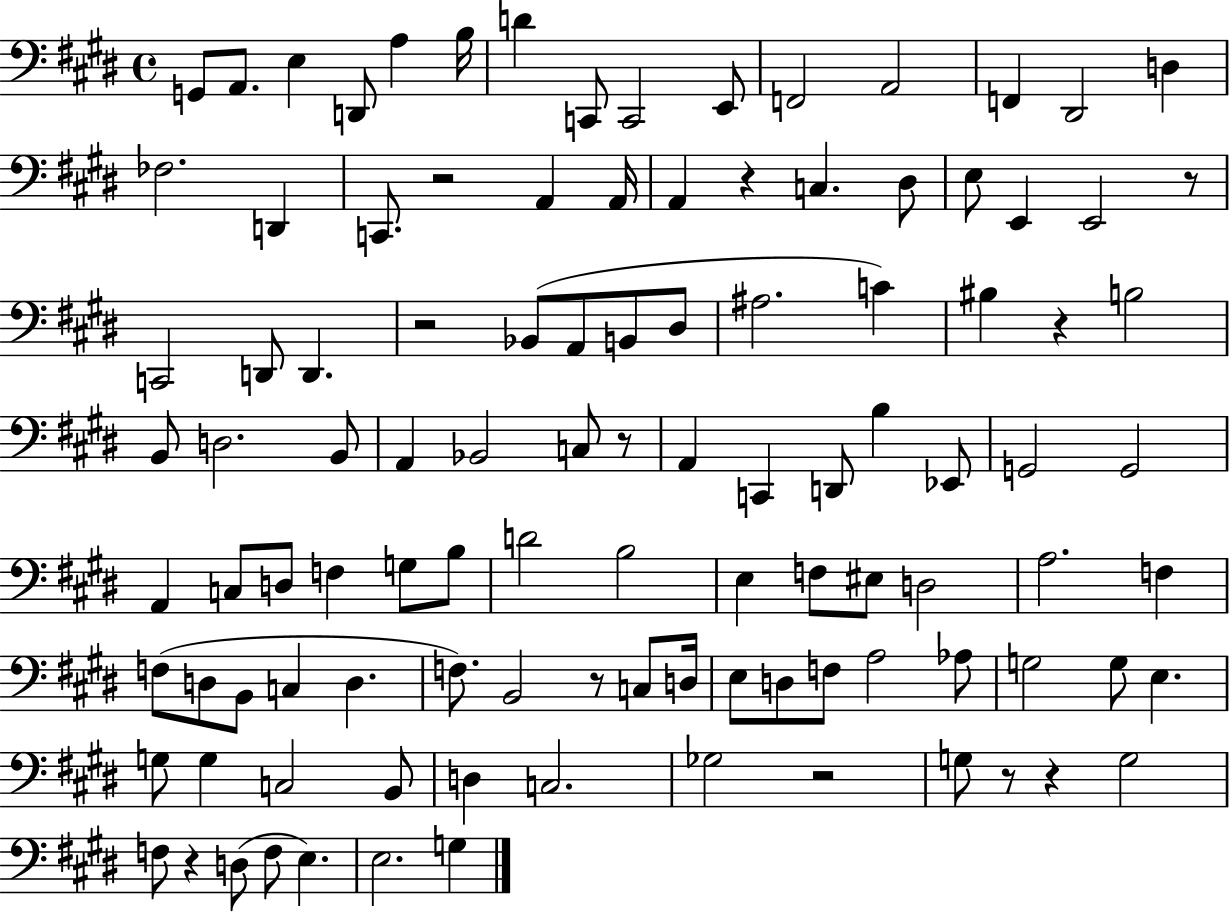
{
  \clef bass
  \time 4/4
  \defaultTimeSignature
  \key e \major
  g,8 a,8. e4 d,8 a4 b16 | d'4 c,8 c,2 e,8 | f,2 a,2 | f,4 dis,2 d4 | \break fes2. d,4 | c,8. r2 a,4 a,16 | a,4 r4 c4. dis8 | e8 e,4 e,2 r8 | \break c,2 d,8 d,4. | r2 bes,8( a,8 b,8 dis8 | ais2. c'4) | bis4 r4 b2 | \break b,8 d2. b,8 | a,4 bes,2 c8 r8 | a,4 c,4 d,8 b4 ees,8 | g,2 g,2 | \break a,4 c8 d8 f4 g8 b8 | d'2 b2 | e4 f8 eis8 d2 | a2. f4 | \break f8( d8 b,8 c4 d4. | f8.) b,2 r8 c8 d16 | e8 d8 f8 a2 aes8 | g2 g8 e4. | \break g8 g4 c2 b,8 | d4 c2. | ges2 r2 | g8 r8 r4 g2 | \break f8 r4 d8( f8 e4.) | e2. g4 | \bar "|."
}